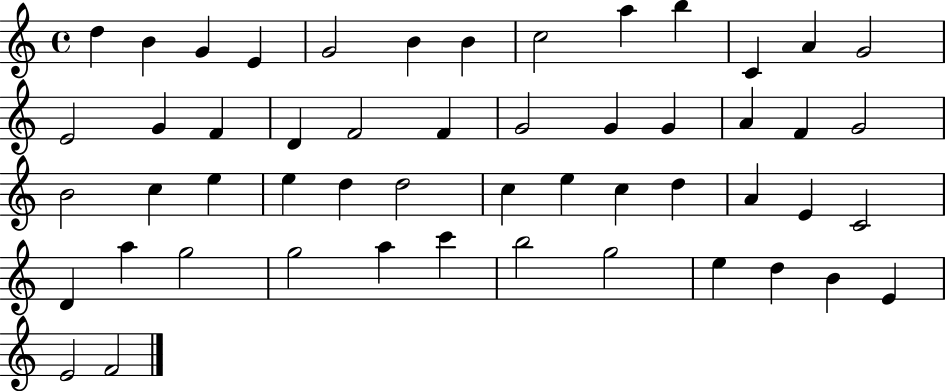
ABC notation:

X:1
T:
M:C
L:1/8
K:C
d2 B2 G2 E2 | G4 B2 B2 | c4 a2 b2 | C2 A2 G4 |
E4 G2 F2 | D2 F4 F2 | G4 G2 G2 | A2 F2 G4 |
B4 c2 e2 | e2 d2 d4 | c2 e2 c2 d2 | A2 E2 C4 |
D2 a2 g4 | g4 a2 c'2 | b4 g4 | e2 d2 B2 E2 |
E4 F4 |]